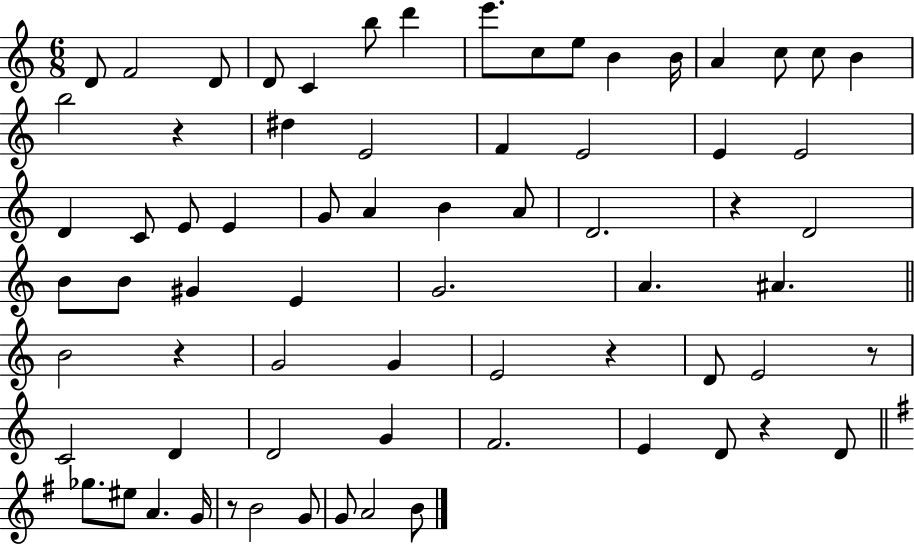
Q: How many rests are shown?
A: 7